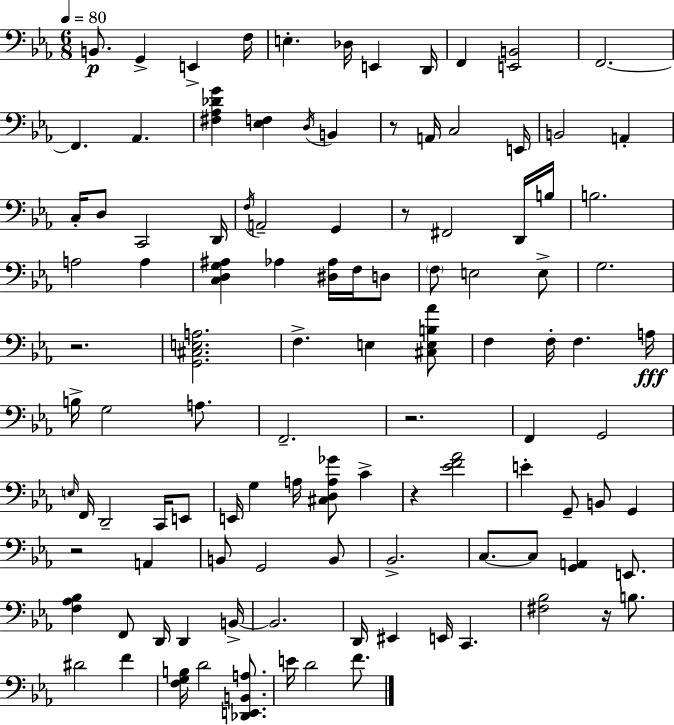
B2/e. G2/q E2/q F3/s E3/q. Db3/s E2/q D2/s F2/q [E2,B2]/h F2/h. F2/q. Ab2/q. [F#3,Ab3,Db4,G4]/q [Eb3,F3]/q {D3/s} B2/q R/e A2/s C3/h E2/s B2/h A2/q C3/s D3/e C2/h D2/s {F3/s} A2/h G2/q R/e F#2/h D2/s B3/s B3/h. A3/h A3/q [C3,D3,G3,A#3]/q Ab3/q [D#3,Ab3]/s F3/s D3/e F3/e E3/h E3/e G3/h. R/h. [G2,C#3,E3,A3]/h. F3/q. E3/q [C#3,E3,B3,Ab4]/e F3/q F3/s F3/q. A3/s B3/s G3/h A3/e. F2/h. R/h. F2/q G2/h {E3/s} F2/s D2/h C2/s E2/e E2/s G3/q A3/s [C#3,D3,A3,Gb4]/e C4/q R/q [Eb4,F4,Ab4]/h E4/q G2/e B2/e G2/q R/h A2/q B2/e G2/h B2/e Bb2/h. C3/e. C3/e [G2,A2]/q E2/e. [F3,Ab3,Bb3]/q F2/e D2/s D2/q B2/s B2/h. D2/s E#2/q E2/s C2/q. [F#3,Bb3]/h R/s B3/e. D#4/h F4/q [F3,G3,B3]/s D4/h [Db2,E2,B2,A3]/e. E4/s D4/h F4/e.